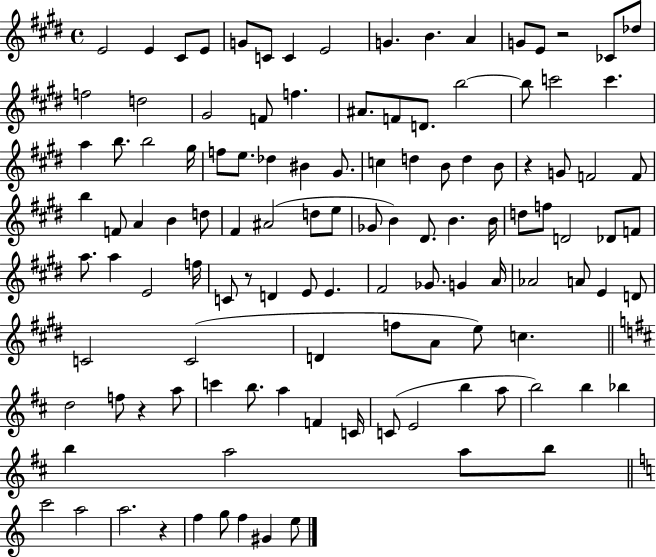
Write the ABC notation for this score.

X:1
T:
M:C
L:1/8
K:E
E4 E2 C E | =G =C =C2 E4 | =G3 B3 A2 | =G E z4 _C _d |
=f4 =d4 | G4 =F =f3 | ^A3/2 =F =D3/2 b4- | b =c'4 =c'3 |
a2 b3/2 b4 g/2 | =f e3/2 _d2 ^B2 G3/2 | =c2 =d2 B =d2 B | z2 =G =F4 =F |
b2 =F A2 B2 =d | F2 (^A4 =d e | _G B2) D3/2 B3 B/2 | =d =f =D4 _D =F |
a3/2 a2 E4 =f/2 | =C z =D2 E E3 | F4 _G3/2 =G2 A/2 | _A4 =A E2 =D |
=C4 (=C4 | =D2 =f A e) =c3 ||
K:Bm
d4 =f z2 a | =c'2 b3/2 a2 =F2 =C/2 | (=C E4 b2 a | b4) b2 _b2 |
b2 a4 a b ||
K:Am
c'4 a4 | a6 z2 | f2 g f2 ^G2 e |]